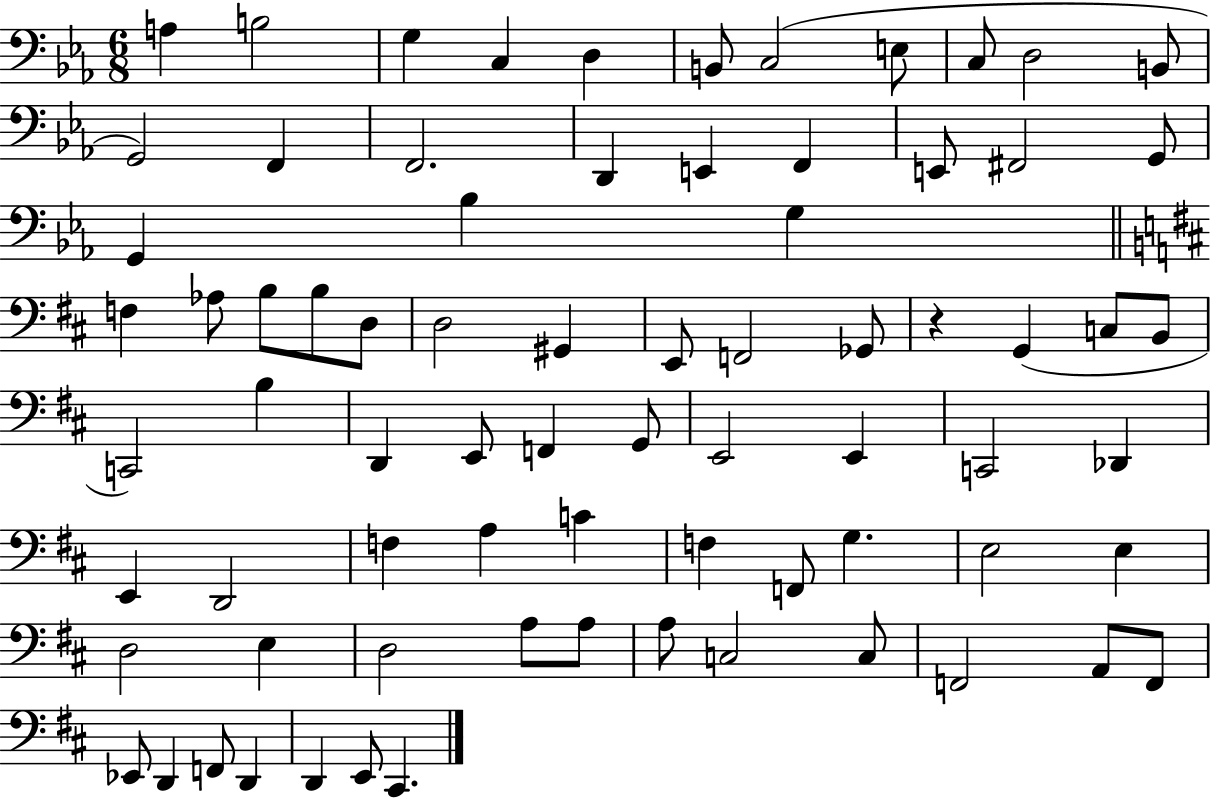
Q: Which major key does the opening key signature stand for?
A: Eb major